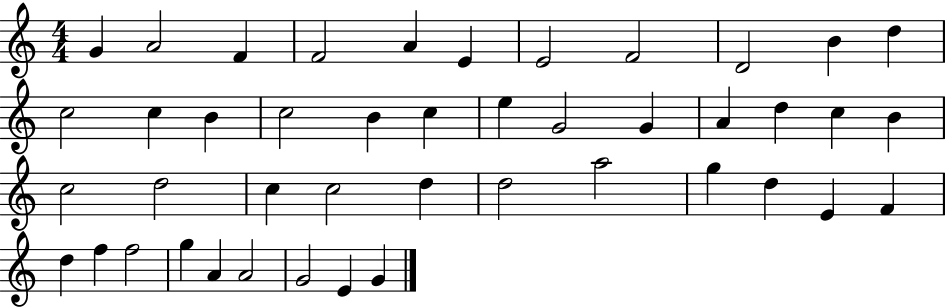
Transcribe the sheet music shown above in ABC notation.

X:1
T:
M:4/4
L:1/8
K:C
G2 A4 F2 | F4 A2 E2 | E4 F4 | D4 B2 d2 |
c4 c2 B2 | c4 B2 c2 | e2 G4 G2 | A2 d2 c2 B2 |
c4 d4 | c2 c4 d2 | d4 a4 | g2 d2 E2 F2 |
d2 f2 f4 | g2 A2 A4 | G4 E2 G2 |]